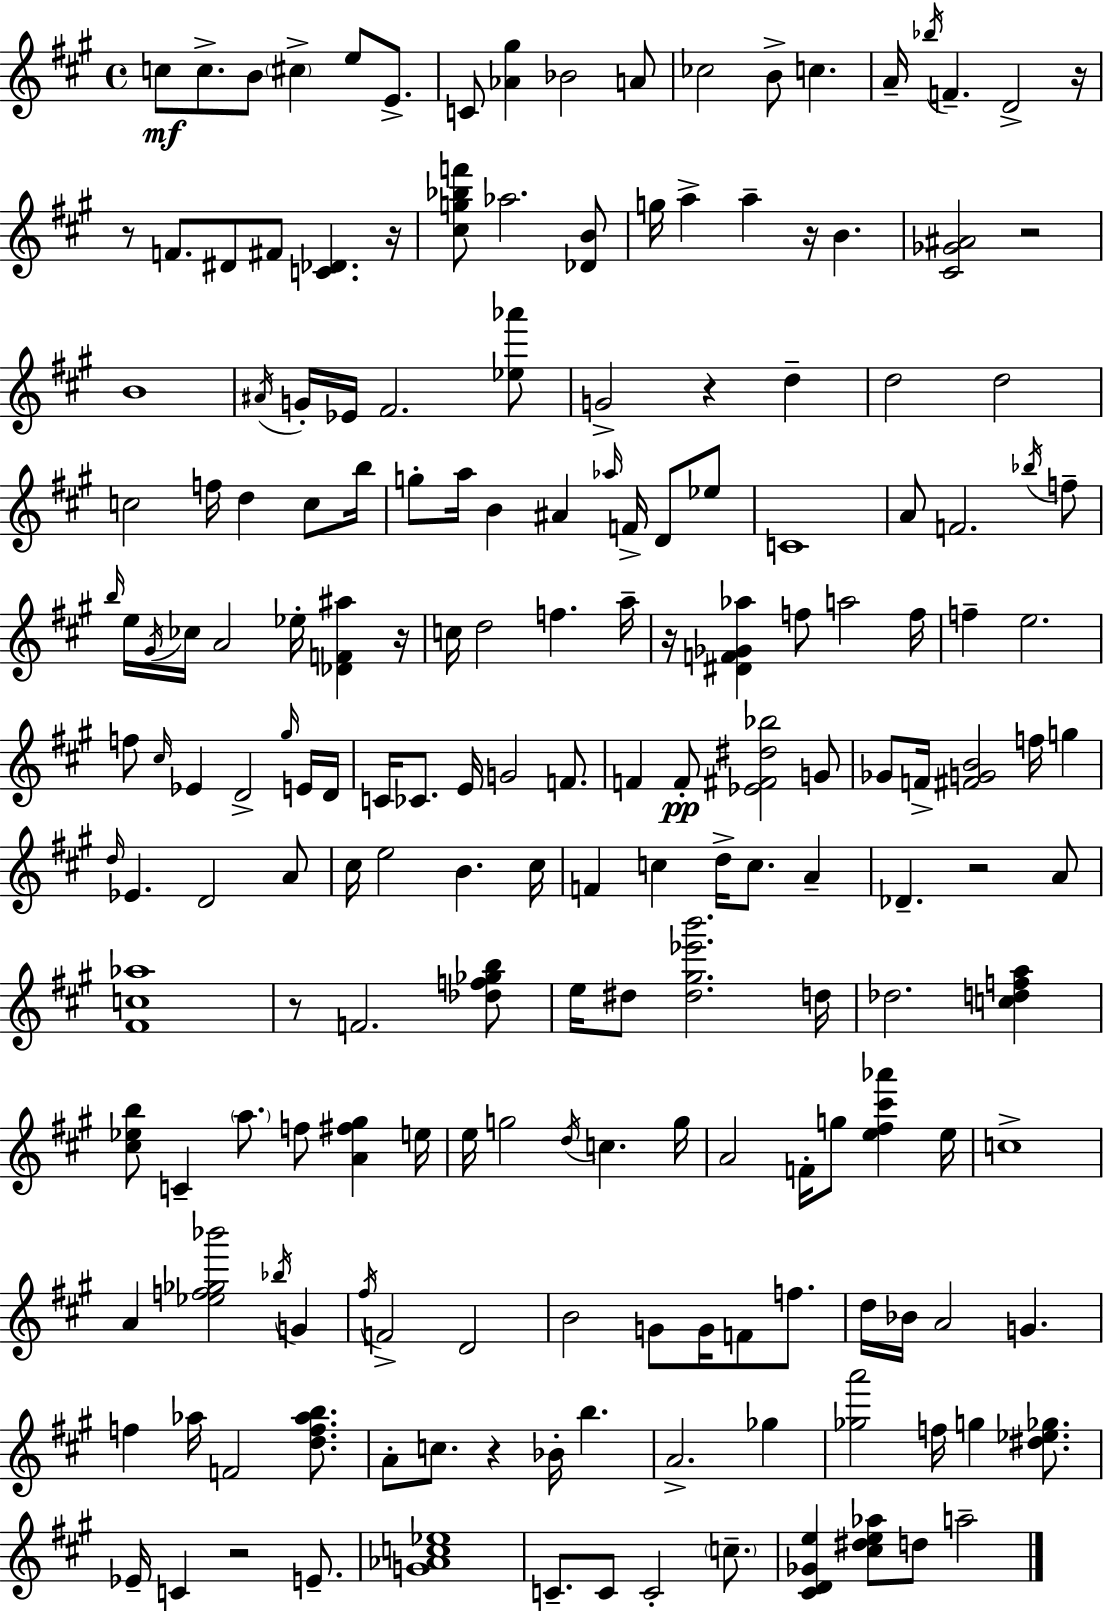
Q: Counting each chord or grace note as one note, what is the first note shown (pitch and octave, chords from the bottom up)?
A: C5